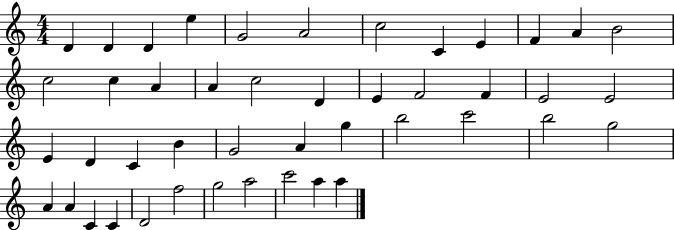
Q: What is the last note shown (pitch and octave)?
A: A5